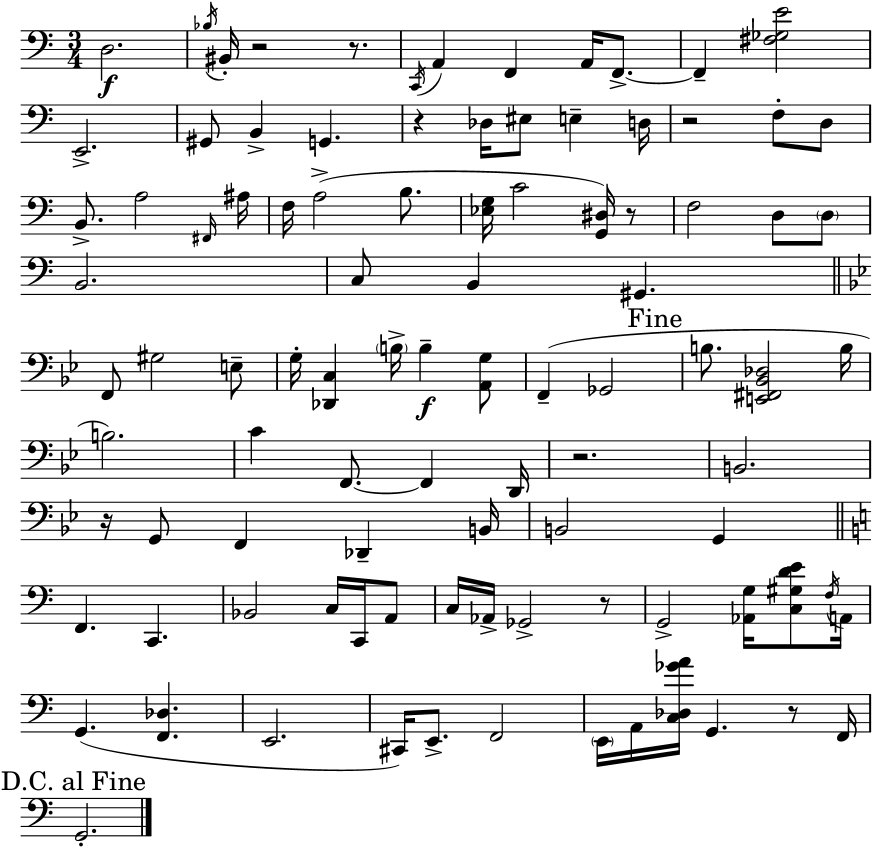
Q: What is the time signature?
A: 3/4